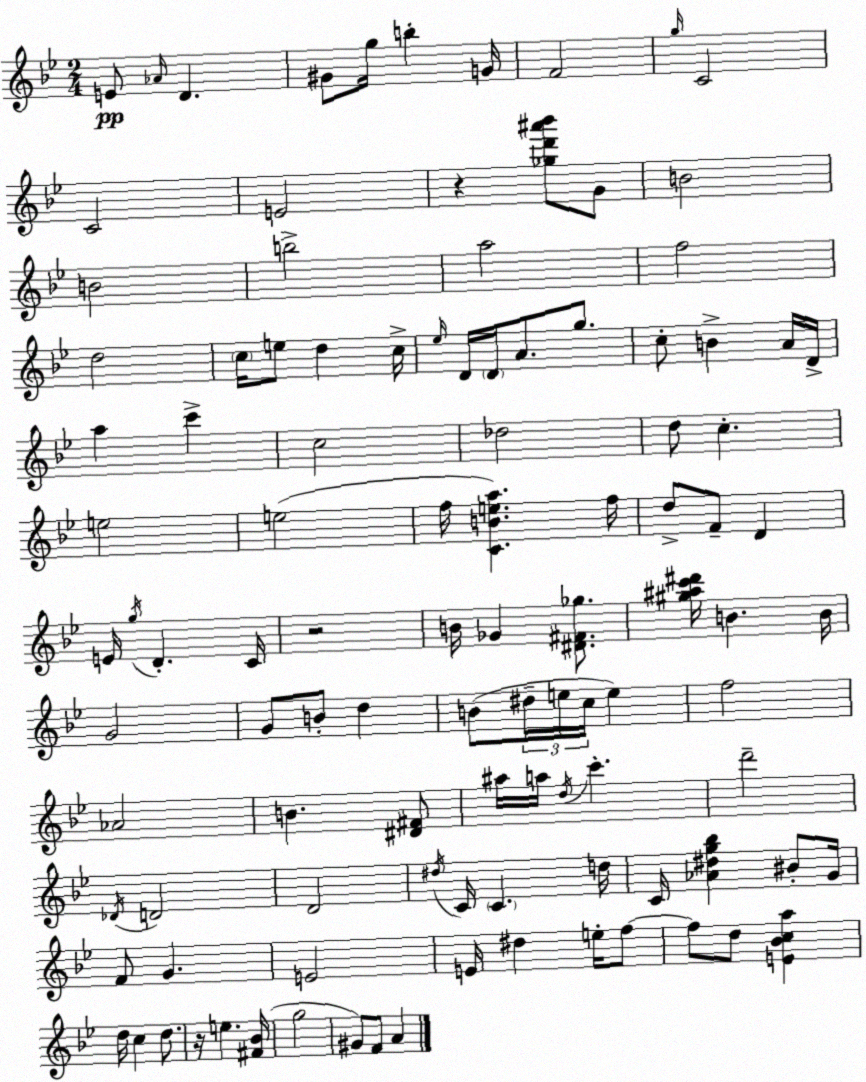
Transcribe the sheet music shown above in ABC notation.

X:1
T:
M:2/4
L:1/8
K:Gm
!pp!=E {_A/2} D3 | ^G =g/2 .=b2 =G/2 | F4 | {g/2} C4 |
C4 | =E4 | z2 [_gd'^a'b'] =G | =B4 |
=B4 | !accent!=b4 | a4 | f4 |
d4 | c/2 =e d2 !accent!c/2 | {e/2} D/2 D/2 A3/2 g3/2 | .c !accent!=B2 A/2 !accent!D/2 |
a2 !accent!c'2 | c4 | _d4 | d .c3 |
=e4 | (=e4 | f/2 [C=B=ea]3) f/2 | !accent!d !tenuto!F D2 |
=E/2 {/g/2} .D3 C/2 | z4 | =B/2 _G2 [^D^F_g]3/2 | [^g^ac'^d']/2 =B3 =B/2 |
G4 | G .=B d2 | (=B (3!tenuto!^d/2 =e/2 c/2 =e2) | f4 |
_A4 | =B3 [^D^F] | ^a/2 =a/2 {/d/2} .c'3 | !tenuto!d'4 |
{/_D/2} =D4 | D4 | {/^d/2} C/2 C3 =d/2 | C/2 [_A^dgb]2 .^B G/2 |
F G3 | =E4 | =E/2 ^d2 .=e/2 f- | f d [=EBca]2 |
d/2 c2 d3/2 | z/2 =e3 ([^FB]/2 | g4 | ^G) F A2 |]